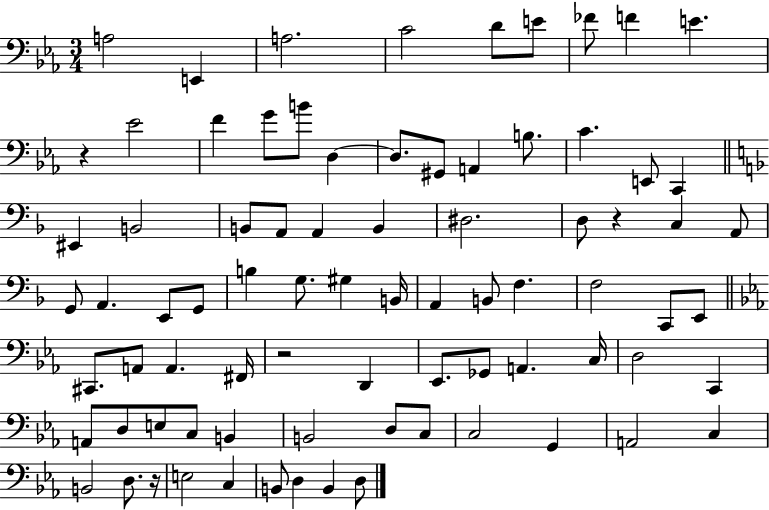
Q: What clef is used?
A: bass